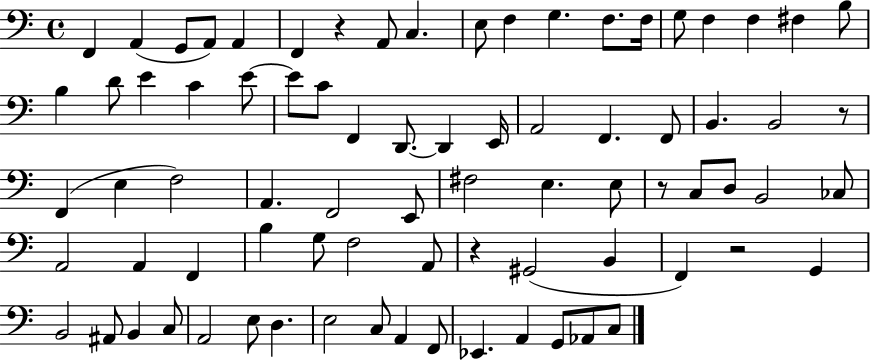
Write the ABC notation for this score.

X:1
T:
M:C
L:1/8
K:C clef=bass
F,,2 (A,,2 G,, A,,) A,,2 | F,,2 z2 A,, C,3 | E, F,2 G,3 F,3/2 F,/2 | G, F,2 F,2 ^F,2 B, |
B,2 D E2 C2 E- | E C F,,2 D,,3/2- D,,2 E,,/2 | A,,4 F,,3 F,, | B,,3 B,,4 z |
(F,,2 E,2 F,4) | A,,3 F,,4 E,, | ^F,4 E,3 E, | z C, D, B,,4 _C, |
A,,4 A,,2 F,,2 | B,2 G, F,4 A,, | z2 (^G,,4 B,,2 | F,,2) z4 G,,2 |
B,,4 ^A,, B,,2 C, | A,,4 E, D,3 | E,4 C, A,,2 F,, | _E,,3 A,,2 G,, _A,, C, |]